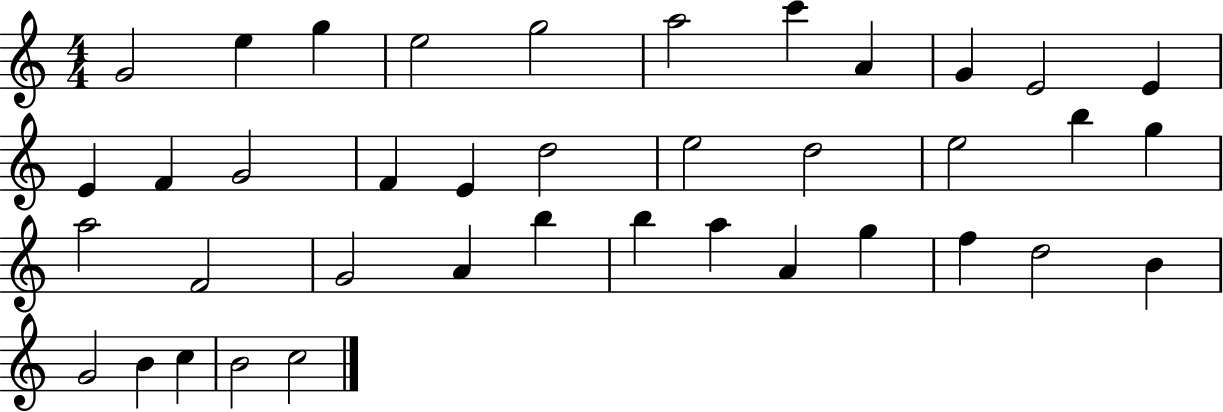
G4/h E5/q G5/q E5/h G5/h A5/h C6/q A4/q G4/q E4/h E4/q E4/q F4/q G4/h F4/q E4/q D5/h E5/h D5/h E5/h B5/q G5/q A5/h F4/h G4/h A4/q B5/q B5/q A5/q A4/q G5/q F5/q D5/h B4/q G4/h B4/q C5/q B4/h C5/h